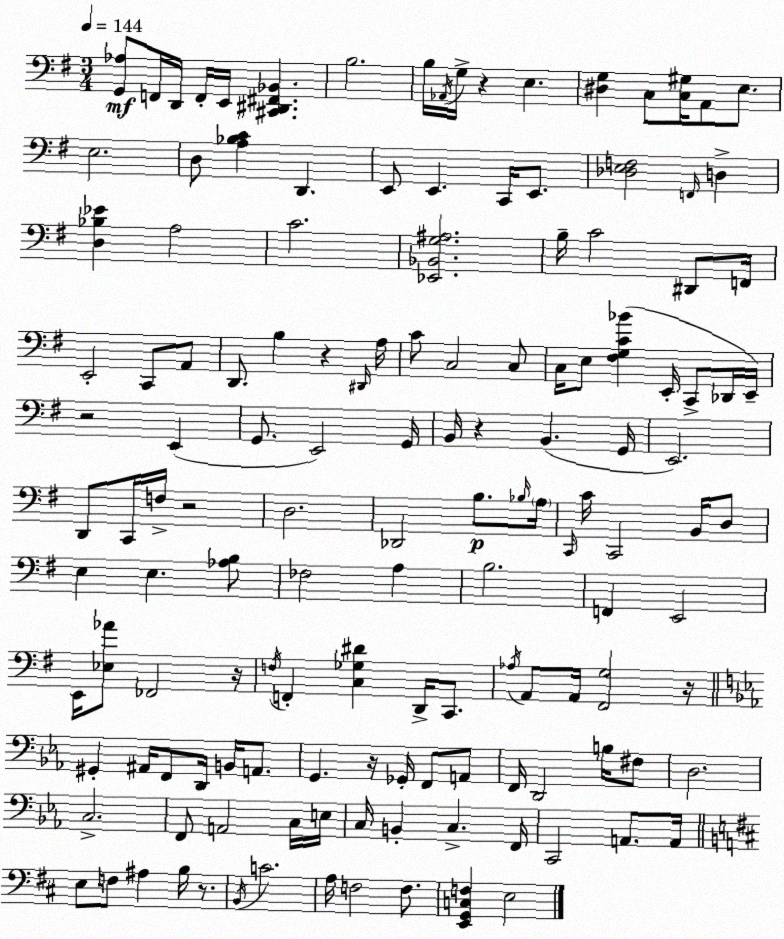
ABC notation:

X:1
T:
M:3/4
L:1/8
Q:1/4=144
K:Em clef=bass
!mf![G,,_A,] =F,,/2 D,,/2 .=F,,/2 E,,/2 [^C,,^D,,^F,,_B,,]3 | B,6 | B,/2 {/_A,,/2} !accent!G,/2 z2 E,3 | [^D,G,]2 C, [C,^G,]/2 A,, E,3/2 |
E,6 | D, [A,_B,C]2 D,,3 | E,, E,,3 C,,/2 E,,3/2 | [_D,E,=F,]4 {=F,,/2} !accent!=D,2 |
[D,_B,_E]2 A,4 | C6 | [_E,,_B,,G,^A,]6 | !tenuto!B,/2 C4 ^D,, =F,,/2 |
.E,,4 C,, A,, | D,,3/2 B,2 z2 {^D,,/2} A,/2 | C C,4 C, | C,/2 E, ([F,G,C_B]2 .E,,/2 !accent!C,, _D,,/2 !tenuto!E,,/2) |
z4 (E,,2 | G,,3/2 E,,4) G,,/2 | B,,/2 z2 (B,,3 G,,/2 | E,,6) |
D,, C,,/2 !accent!=F,/2 z4 | D,6 | _D,,4 !p!B,3/2 {_B,/2} A,/2 | {C,,/2} C/2 C,,4 B,,/2 D, |
E,2 E,3 [_A,B,] | _F,4 A,2 | B,6 | =F,,2 E,,4 |
E,,/2 [_E,_A] _F,,4 z/2 | {/=F,/2} .=F,,2 [C,_G,^D]2 !accent!=D,,/2 C,,3/2 | {/_A,/2} =A,, =A,,/2 [F,,G,]4 z/2 ||
K:Eb clef=bass
.^G,,2 ^A,,/2 F,, D,,/2 =B,,/2 =A,,3/2 | G,,3 z/2 ._G,,/2 F,, =A,, | F,,/2 D,,4 =B,/2 ^F, | D,6 |
!accent!C,6 | F,, =A,,4 C,/2 =E,/2 | C,/2 .=B,,2 !accent!C,3 F,,/2 | C,,4 =A,,3/2 =A,,/2 ||
K:Bm clef=bass
E, =F, ^A,2 B,/2 z3/2 | {/B,,/2} =C6 | A,/2 =F,4 =F,3/2 | [E,,G,,=C,=F,]2 E,4 |]